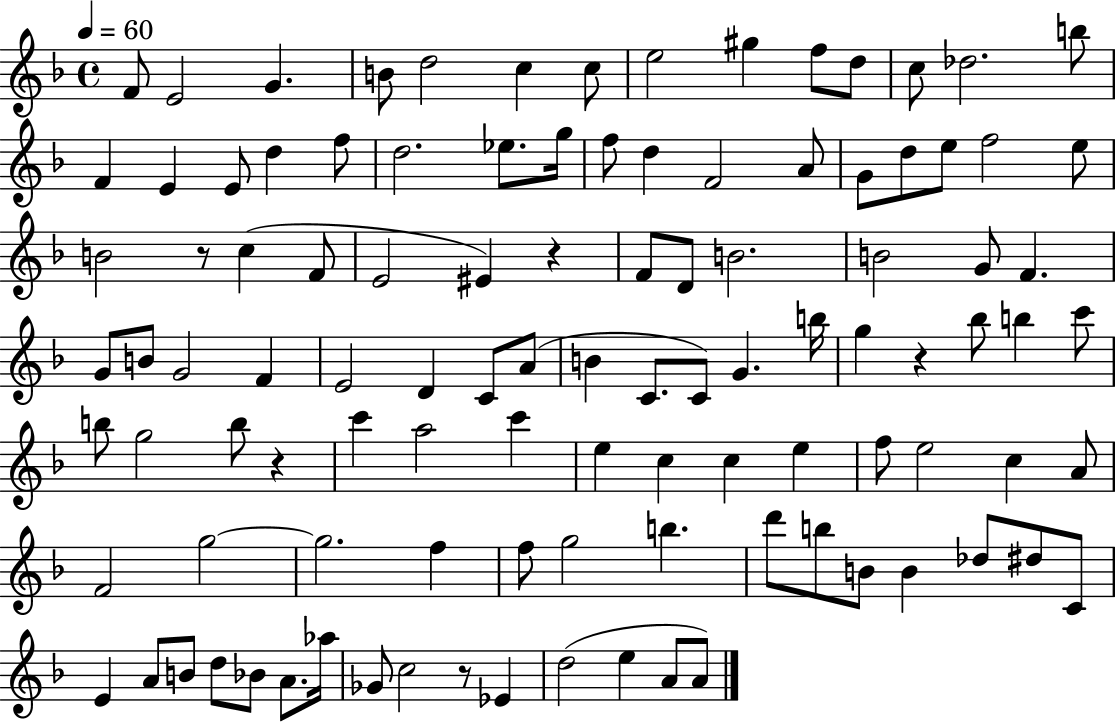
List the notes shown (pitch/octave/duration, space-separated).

F4/e E4/h G4/q. B4/e D5/h C5/q C5/e E5/h G#5/q F5/e D5/e C5/e Db5/h. B5/e F4/q E4/q E4/e D5/q F5/e D5/h. Eb5/e. G5/s F5/e D5/q F4/h A4/e G4/e D5/e E5/e F5/h E5/e B4/h R/e C5/q F4/e E4/h E#4/q R/q F4/e D4/e B4/h. B4/h G4/e F4/q. G4/e B4/e G4/h F4/q E4/h D4/q C4/e A4/e B4/q C4/e. C4/e G4/q. B5/s G5/q R/q Bb5/e B5/q C6/e B5/e G5/h B5/e R/q C6/q A5/h C6/q E5/q C5/q C5/q E5/q F5/e E5/h C5/q A4/e F4/h G5/h G5/h. F5/q F5/e G5/h B5/q. D6/e B5/e B4/e B4/q Db5/e D#5/e C4/e E4/q A4/e B4/e D5/e Bb4/e A4/e. Ab5/s Gb4/e C5/h R/e Eb4/q D5/h E5/q A4/e A4/e